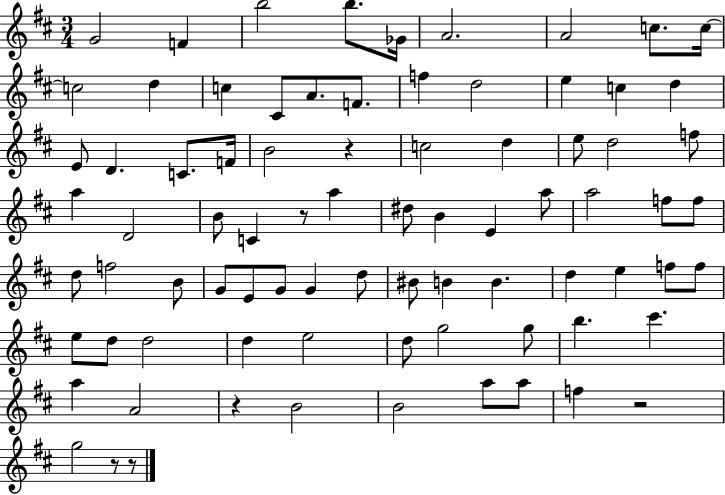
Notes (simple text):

G4/h F4/q B5/h B5/e. Gb4/s A4/h. A4/h C5/e. C5/s C5/h D5/q C5/q C#4/e A4/e. F4/e. F5/q D5/h E5/q C5/q D5/q E4/e D4/q. C4/e. F4/s B4/h R/q C5/h D5/q E5/e D5/h F5/e A5/q D4/h B4/e C4/q R/e A5/q D#5/e B4/q E4/q A5/e A5/h F5/e F5/e D5/e F5/h B4/e G4/e E4/e G4/e G4/q D5/e B#4/e B4/q B4/q. D5/q E5/q F5/e F5/e E5/e D5/e D5/h D5/q E5/h D5/e G5/h G5/e B5/q. C#6/q. A5/q A4/h R/q B4/h B4/h A5/e A5/e F5/q R/h G5/h R/e R/e